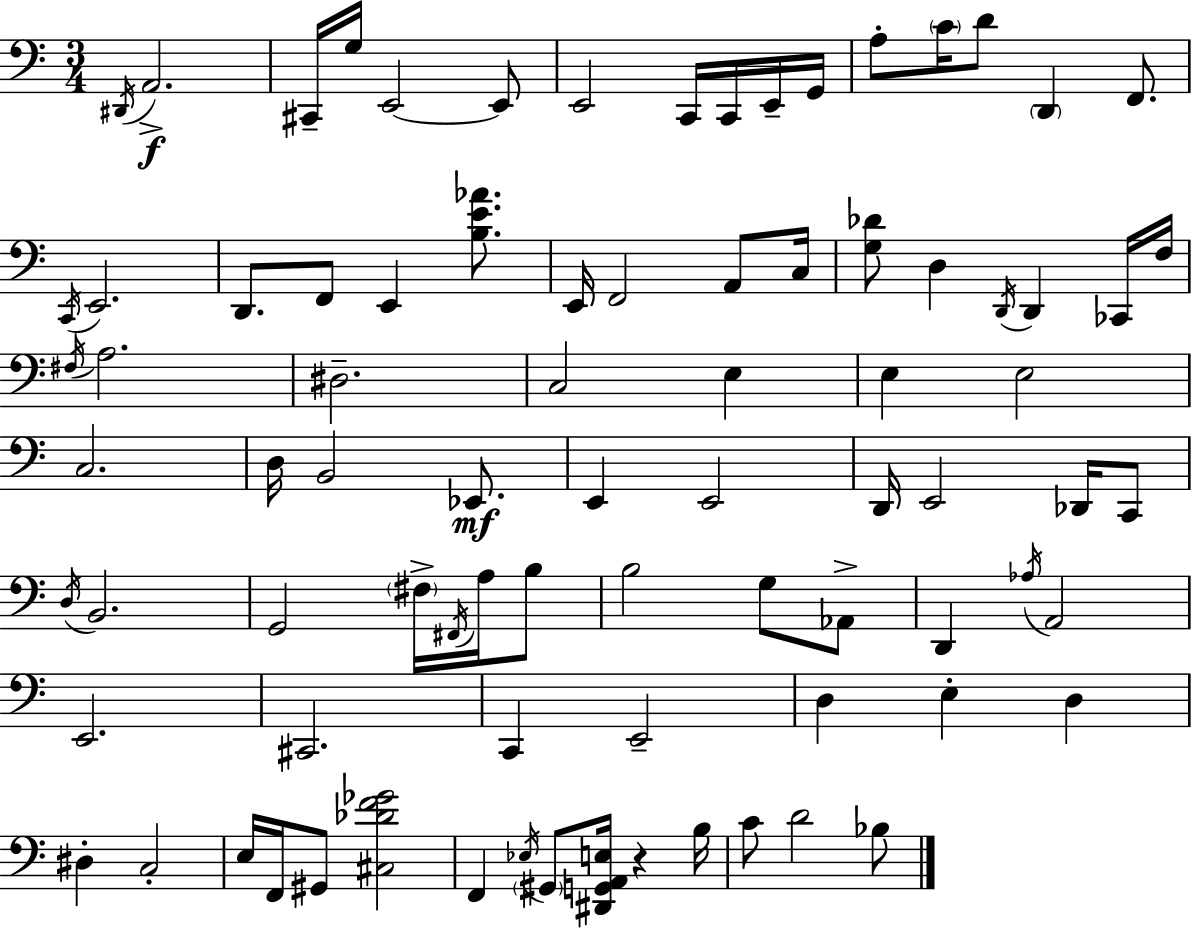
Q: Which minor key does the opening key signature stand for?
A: A minor